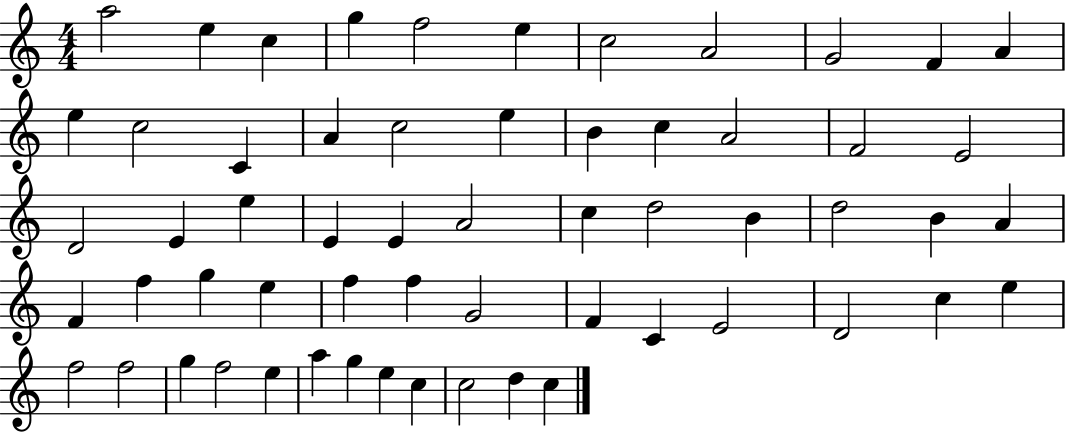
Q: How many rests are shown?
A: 0